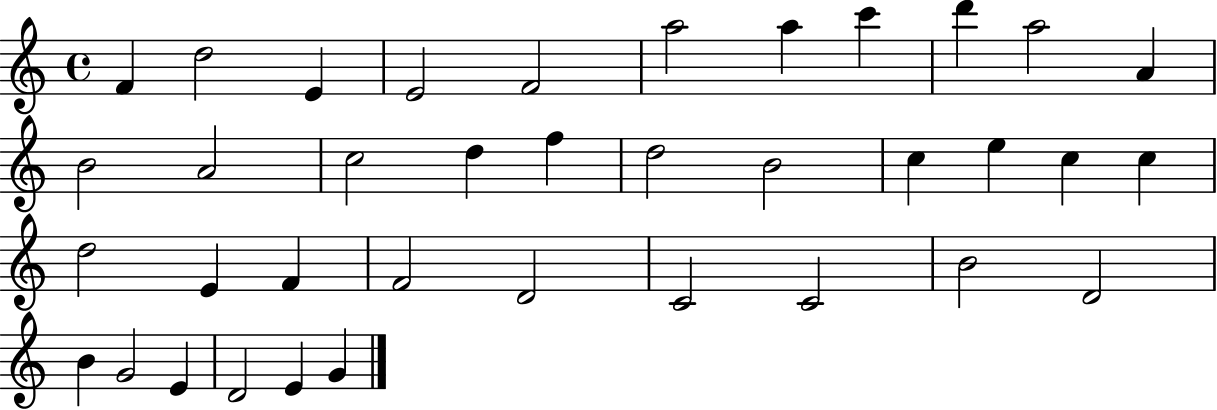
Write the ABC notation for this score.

X:1
T:
M:C
L:1/8
K:C
F2 d4 E2 | E4 F4 | a4 a2 c'2 | d'2 a4 A2 |
B4 A4 | c4 d2 f2 | d4 B4 | c2 e2 c2 c2 |
d4 E2 F2 | F4 D4 | C4 C4 | B4 D4 |
B2 G4 E2 | D4 E2 G2 |]